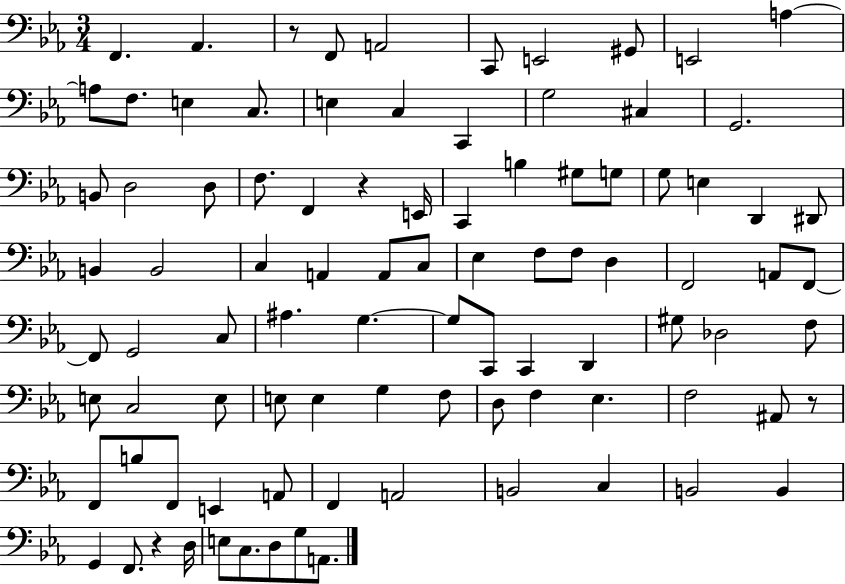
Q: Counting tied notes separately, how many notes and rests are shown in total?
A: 93